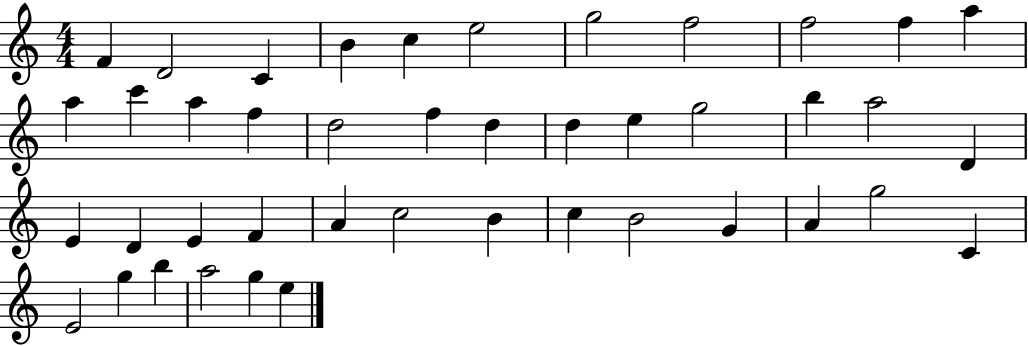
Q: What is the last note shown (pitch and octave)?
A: E5